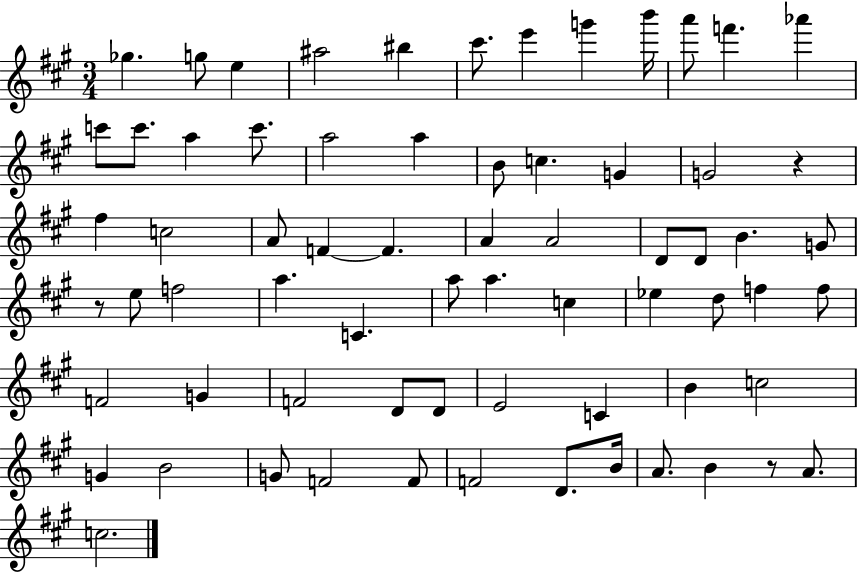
X:1
T:
M:3/4
L:1/8
K:A
_g3 =g e2 | ^a4 ^b2 | c'3/2 e'2 =g'2 b'/2 | a' =f'3 _a'2 |
=c' =c'3/2 a2 =c'3/2 | a4 a2 | B =c3 =G2 | =G4 z2 |
f2 =c4 | A =F2- =F3 | A2 A4 | D D B3 =G |
z e =f4 | a3 =C3 | a a3 =c2 | _e2 d =f2 =f |
=F4 =G2 | =F4 D D | E4 =C2 | B2 =c4 |
=G2 B4 | =G =F4 =F | =F4 D3/2 B/2 | A3/2 B2 z A3/2 |
=c6 |]